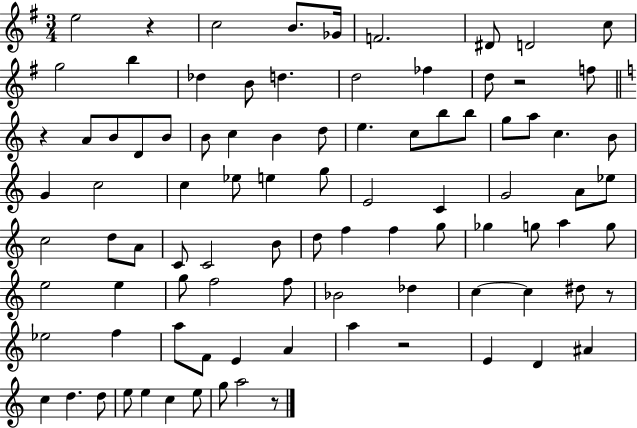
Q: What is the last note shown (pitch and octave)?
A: A5